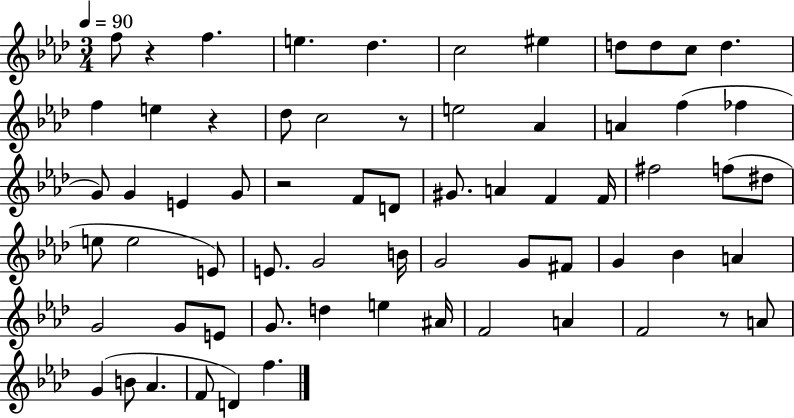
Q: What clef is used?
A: treble